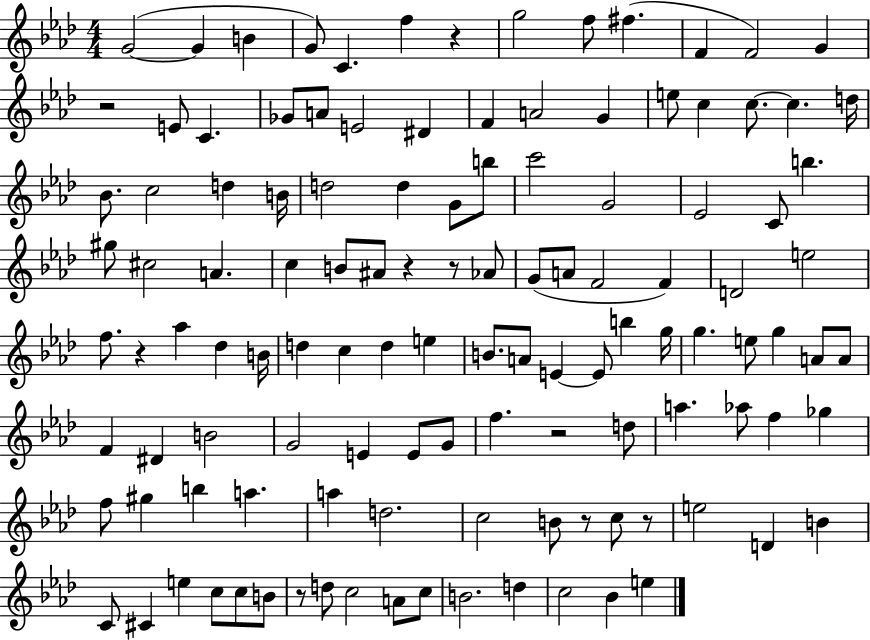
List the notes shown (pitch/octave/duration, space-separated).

G4/h G4/q B4/q G4/e C4/q. F5/q R/q G5/h F5/e F#5/q. F4/q F4/h G4/q R/h E4/e C4/q. Gb4/e A4/e E4/h D#4/q F4/q A4/h G4/q E5/e C5/q C5/e. C5/q. D5/s Bb4/e. C5/h D5/q B4/s D5/h D5/q G4/e B5/e C6/h G4/h Eb4/h C4/e B5/q. G#5/e C#5/h A4/q. C5/q B4/e A#4/e R/q R/e Ab4/e G4/e A4/e F4/h F4/q D4/h E5/h F5/e. R/q Ab5/q Db5/q B4/s D5/q C5/q D5/q E5/q B4/e. A4/e E4/q E4/e B5/q G5/s G5/q. E5/e G5/q A4/e A4/e F4/q D#4/q B4/h G4/h E4/q E4/e G4/e F5/q. R/h D5/e A5/q. Ab5/e F5/q Gb5/q F5/e G#5/q B5/q A5/q. A5/q D5/h. C5/h B4/e R/e C5/e R/e E5/h D4/q B4/q C4/e C#4/q E5/q C5/e C5/e B4/e R/e D5/e C5/h A4/e C5/e B4/h. D5/q C5/h Bb4/q E5/q